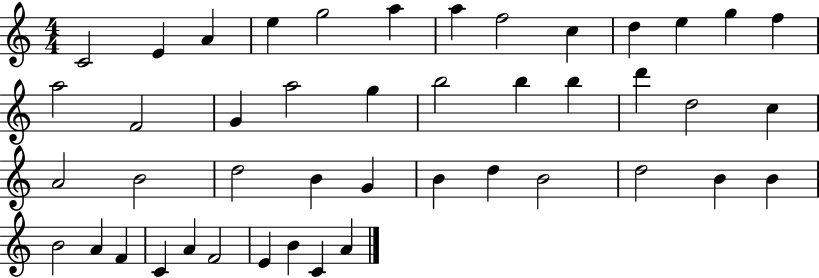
{
  \clef treble
  \numericTimeSignature
  \time 4/4
  \key c \major
  c'2 e'4 a'4 | e''4 g''2 a''4 | a''4 f''2 c''4 | d''4 e''4 g''4 f''4 | \break a''2 f'2 | g'4 a''2 g''4 | b''2 b''4 b''4 | d'''4 d''2 c''4 | \break a'2 b'2 | d''2 b'4 g'4 | b'4 d''4 b'2 | d''2 b'4 b'4 | \break b'2 a'4 f'4 | c'4 a'4 f'2 | e'4 b'4 c'4 a'4 | \bar "|."
}